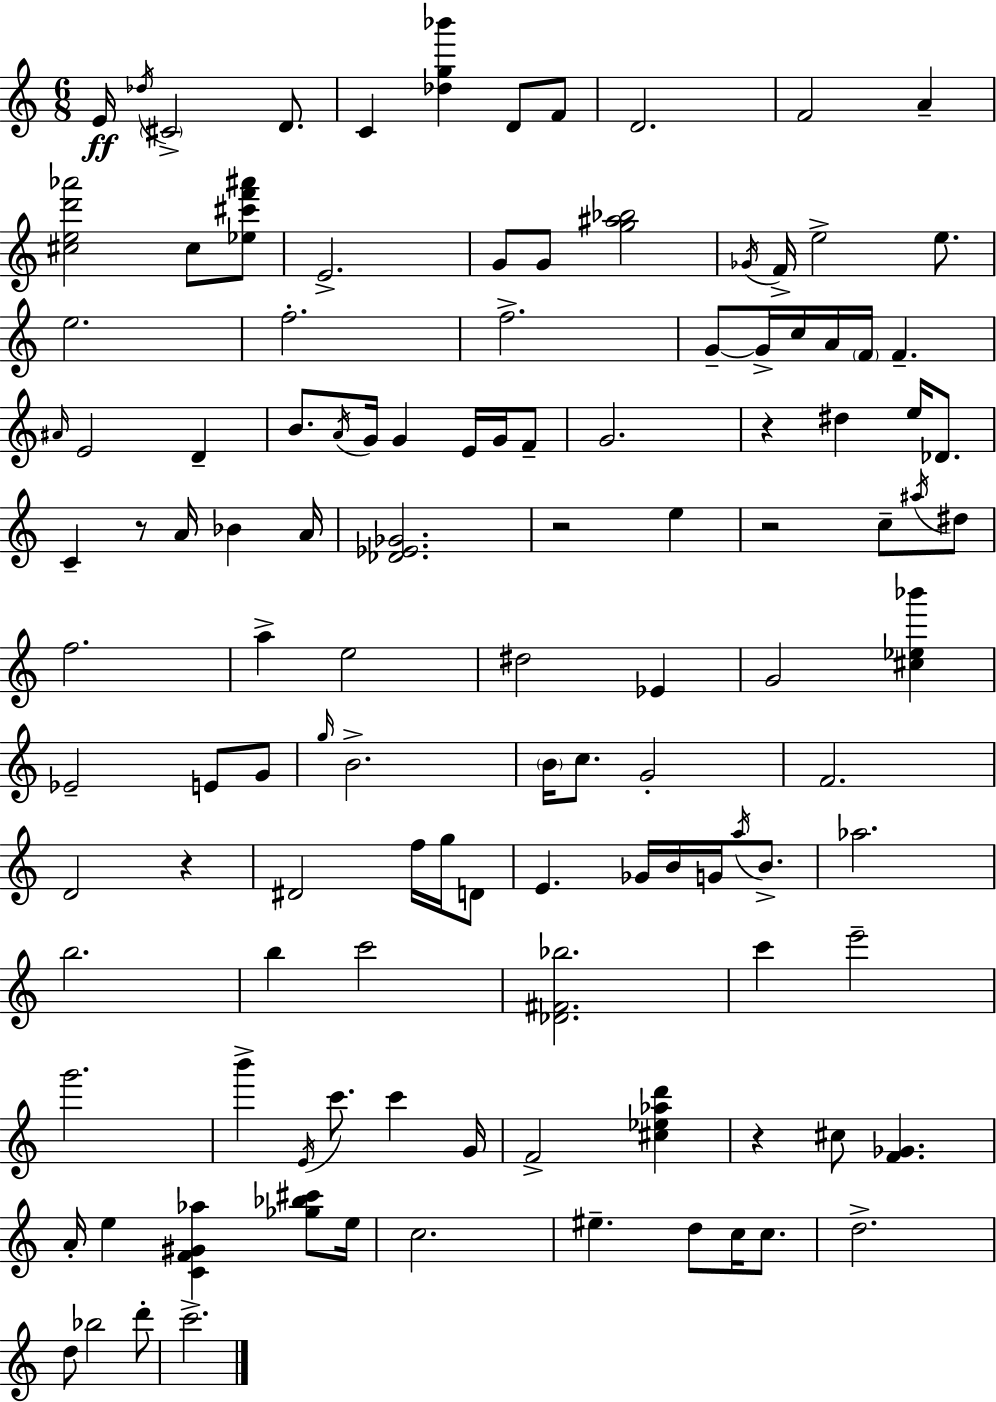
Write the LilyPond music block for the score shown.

{
  \clef treble
  \numericTimeSignature
  \time 6/8
  \key a \minor
  e'16\ff \acciaccatura { des''16 } \parenthesize cis'2-> d'8. | c'4 <des'' g'' bes'''>4 d'8 f'8 | d'2. | f'2 a'4-- | \break <cis'' e'' d''' aes'''>2 cis''8 <ees'' cis''' f''' ais'''>8 | e'2.-> | g'8 g'8 <g'' ais'' bes''>2 | \acciaccatura { ges'16 } f'16-> e''2-> e''8. | \break e''2. | f''2.-. | f''2.-> | g'8--~ g'16-> c''16 a'16 \parenthesize f'16 f'4.-- | \break \grace { ais'16 } e'2 d'4-- | b'8. \acciaccatura { a'16 } g'16 g'4 e'16 g'16 f'8-- | g'2. | r4 dis''4 e''16 des'8. | \break c'4-- r8 a'16 bes'4 a'16 | <des' ees' ges'>2. | r2 e''4 | r2 c''8-- \acciaccatura { ais''16 } dis''8 | \break f''2. | a''4-> e''2 | dis''2 ees'4 | g'2 <cis'' ees'' bes'''>4 | \break ees'2-- e'8 g'8 | \grace { g''16 } b'2.-> | \parenthesize b'16 c''8. g'2-. | f'2. | \break d'2 r4 | dis'2 f''16 g''16 d'8 | e'4. ges'16 b'16 g'16 \acciaccatura { a''16 } b'8.-> | aes''2. | \break b''2. | b''4 c'''2 | <des' fis' bes''>2. | c'''4 e'''2-- | \break g'''2. | b'''4-> \acciaccatura { e'16 } c'''8. c'''4 g'16 | f'2-> <cis'' ees'' aes'' d'''>4 | r4 cis''8 <f' ges'>4. | \break a'16-. e''4 <c' f' gis' aes''>4 <ges'' bes'' cis'''>8 e''16 | c''2. | eis''4.-- d''8 c''16 c''8. | d''2.-> | \break d''8 bes''2 d'''8-. | c'''2.-> | \bar "|."
}